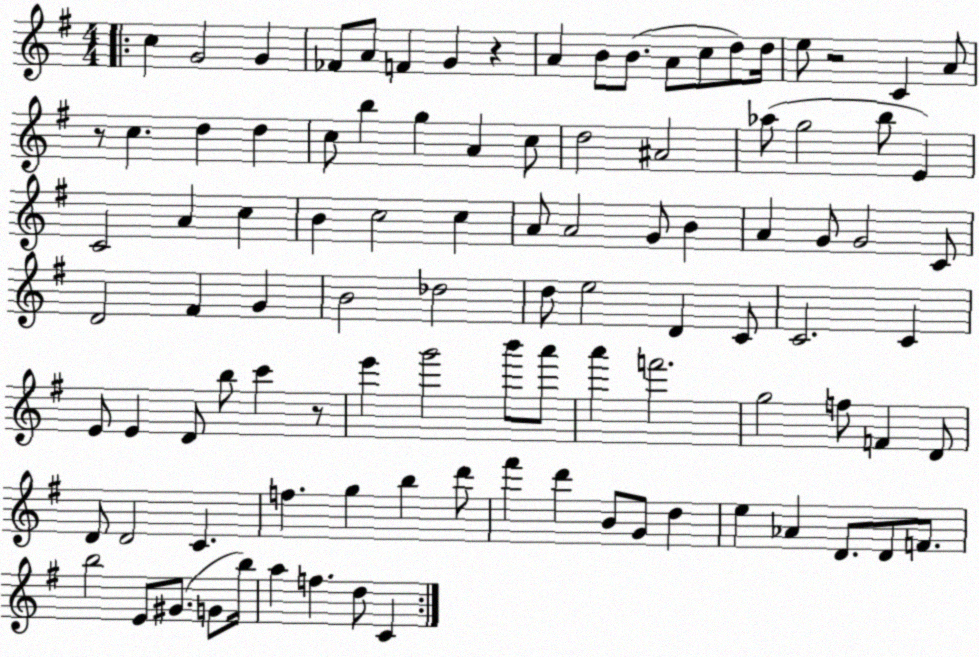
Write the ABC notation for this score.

X:1
T:
M:4/4
L:1/8
K:G
|: c2 G4 G2 | _F A =F2 G2 z2 | A2 B (B3/2 A c d) d/2 | e z4 C2 A |
z c3 d2 d2 | c b2 g2 A2 c | d4 ^A4 | (_a g4 b E2) |
C4 A2 c2 | B2 c4 c2 | A A4 G B2 | A2 G G4 C |
D4 F2 G2 | B4 _d4 | d e4 D2 C | C6 C2 |
E E2 D b c'2 z | e'2 g'4 b' a' | a'2 =f'6 | g4 =f =F2 D |
D D4 C3 | =f3 g2 b2 d' | f'2 d'2 B G d2 | e2 _A2 D3/2 D =F3/2 |
b4 E (^G3/2 =G b/2) | a2 =f3 d C2 :|